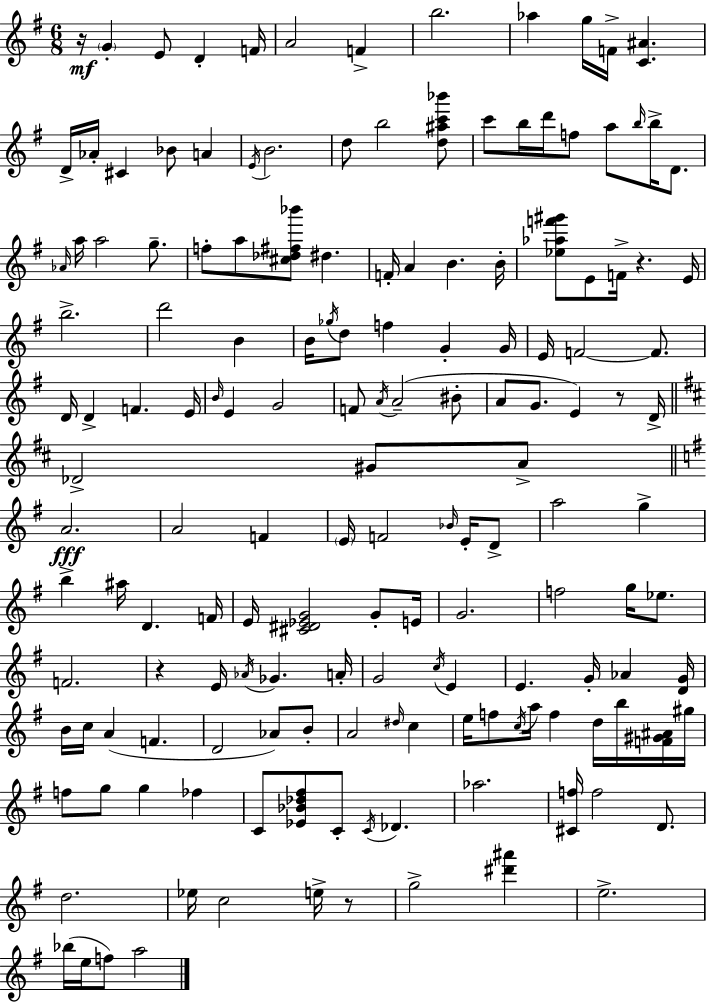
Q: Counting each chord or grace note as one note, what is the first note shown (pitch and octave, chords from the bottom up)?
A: G4